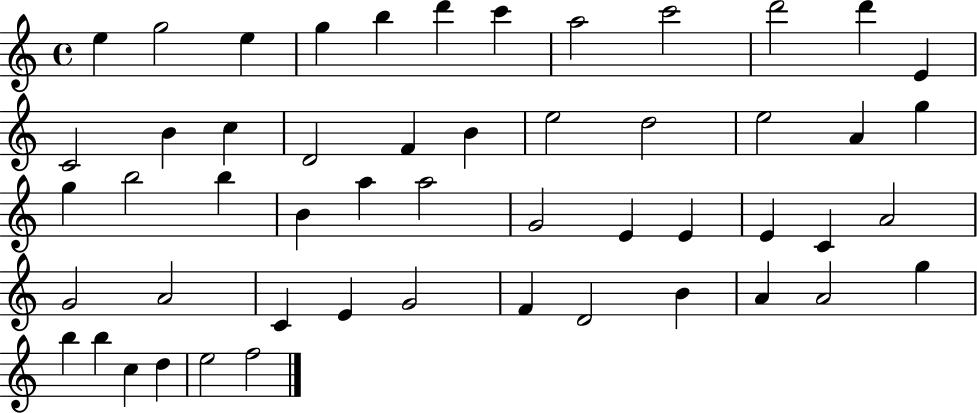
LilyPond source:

{
  \clef treble
  \time 4/4
  \defaultTimeSignature
  \key c \major
  e''4 g''2 e''4 | g''4 b''4 d'''4 c'''4 | a''2 c'''2 | d'''2 d'''4 e'4 | \break c'2 b'4 c''4 | d'2 f'4 b'4 | e''2 d''2 | e''2 a'4 g''4 | \break g''4 b''2 b''4 | b'4 a''4 a''2 | g'2 e'4 e'4 | e'4 c'4 a'2 | \break g'2 a'2 | c'4 e'4 g'2 | f'4 d'2 b'4 | a'4 a'2 g''4 | \break b''4 b''4 c''4 d''4 | e''2 f''2 | \bar "|."
}